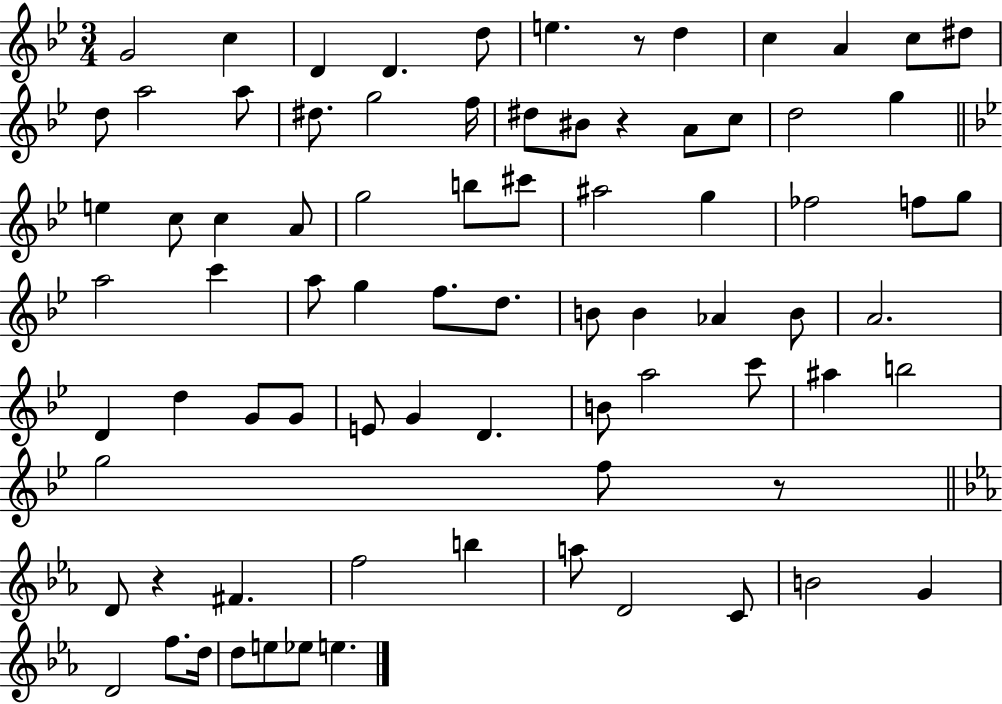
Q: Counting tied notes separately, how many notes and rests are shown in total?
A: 80